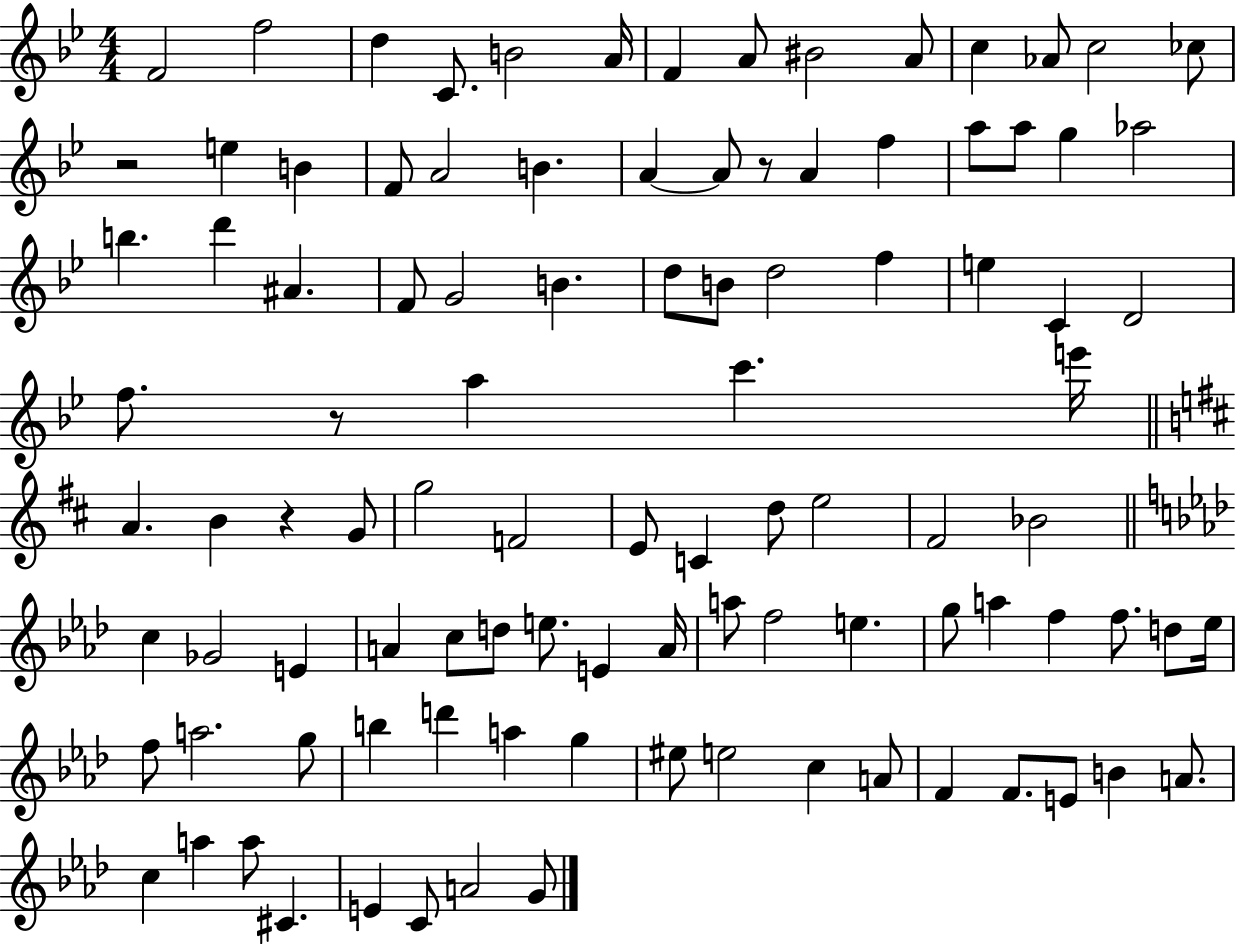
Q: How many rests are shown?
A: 4